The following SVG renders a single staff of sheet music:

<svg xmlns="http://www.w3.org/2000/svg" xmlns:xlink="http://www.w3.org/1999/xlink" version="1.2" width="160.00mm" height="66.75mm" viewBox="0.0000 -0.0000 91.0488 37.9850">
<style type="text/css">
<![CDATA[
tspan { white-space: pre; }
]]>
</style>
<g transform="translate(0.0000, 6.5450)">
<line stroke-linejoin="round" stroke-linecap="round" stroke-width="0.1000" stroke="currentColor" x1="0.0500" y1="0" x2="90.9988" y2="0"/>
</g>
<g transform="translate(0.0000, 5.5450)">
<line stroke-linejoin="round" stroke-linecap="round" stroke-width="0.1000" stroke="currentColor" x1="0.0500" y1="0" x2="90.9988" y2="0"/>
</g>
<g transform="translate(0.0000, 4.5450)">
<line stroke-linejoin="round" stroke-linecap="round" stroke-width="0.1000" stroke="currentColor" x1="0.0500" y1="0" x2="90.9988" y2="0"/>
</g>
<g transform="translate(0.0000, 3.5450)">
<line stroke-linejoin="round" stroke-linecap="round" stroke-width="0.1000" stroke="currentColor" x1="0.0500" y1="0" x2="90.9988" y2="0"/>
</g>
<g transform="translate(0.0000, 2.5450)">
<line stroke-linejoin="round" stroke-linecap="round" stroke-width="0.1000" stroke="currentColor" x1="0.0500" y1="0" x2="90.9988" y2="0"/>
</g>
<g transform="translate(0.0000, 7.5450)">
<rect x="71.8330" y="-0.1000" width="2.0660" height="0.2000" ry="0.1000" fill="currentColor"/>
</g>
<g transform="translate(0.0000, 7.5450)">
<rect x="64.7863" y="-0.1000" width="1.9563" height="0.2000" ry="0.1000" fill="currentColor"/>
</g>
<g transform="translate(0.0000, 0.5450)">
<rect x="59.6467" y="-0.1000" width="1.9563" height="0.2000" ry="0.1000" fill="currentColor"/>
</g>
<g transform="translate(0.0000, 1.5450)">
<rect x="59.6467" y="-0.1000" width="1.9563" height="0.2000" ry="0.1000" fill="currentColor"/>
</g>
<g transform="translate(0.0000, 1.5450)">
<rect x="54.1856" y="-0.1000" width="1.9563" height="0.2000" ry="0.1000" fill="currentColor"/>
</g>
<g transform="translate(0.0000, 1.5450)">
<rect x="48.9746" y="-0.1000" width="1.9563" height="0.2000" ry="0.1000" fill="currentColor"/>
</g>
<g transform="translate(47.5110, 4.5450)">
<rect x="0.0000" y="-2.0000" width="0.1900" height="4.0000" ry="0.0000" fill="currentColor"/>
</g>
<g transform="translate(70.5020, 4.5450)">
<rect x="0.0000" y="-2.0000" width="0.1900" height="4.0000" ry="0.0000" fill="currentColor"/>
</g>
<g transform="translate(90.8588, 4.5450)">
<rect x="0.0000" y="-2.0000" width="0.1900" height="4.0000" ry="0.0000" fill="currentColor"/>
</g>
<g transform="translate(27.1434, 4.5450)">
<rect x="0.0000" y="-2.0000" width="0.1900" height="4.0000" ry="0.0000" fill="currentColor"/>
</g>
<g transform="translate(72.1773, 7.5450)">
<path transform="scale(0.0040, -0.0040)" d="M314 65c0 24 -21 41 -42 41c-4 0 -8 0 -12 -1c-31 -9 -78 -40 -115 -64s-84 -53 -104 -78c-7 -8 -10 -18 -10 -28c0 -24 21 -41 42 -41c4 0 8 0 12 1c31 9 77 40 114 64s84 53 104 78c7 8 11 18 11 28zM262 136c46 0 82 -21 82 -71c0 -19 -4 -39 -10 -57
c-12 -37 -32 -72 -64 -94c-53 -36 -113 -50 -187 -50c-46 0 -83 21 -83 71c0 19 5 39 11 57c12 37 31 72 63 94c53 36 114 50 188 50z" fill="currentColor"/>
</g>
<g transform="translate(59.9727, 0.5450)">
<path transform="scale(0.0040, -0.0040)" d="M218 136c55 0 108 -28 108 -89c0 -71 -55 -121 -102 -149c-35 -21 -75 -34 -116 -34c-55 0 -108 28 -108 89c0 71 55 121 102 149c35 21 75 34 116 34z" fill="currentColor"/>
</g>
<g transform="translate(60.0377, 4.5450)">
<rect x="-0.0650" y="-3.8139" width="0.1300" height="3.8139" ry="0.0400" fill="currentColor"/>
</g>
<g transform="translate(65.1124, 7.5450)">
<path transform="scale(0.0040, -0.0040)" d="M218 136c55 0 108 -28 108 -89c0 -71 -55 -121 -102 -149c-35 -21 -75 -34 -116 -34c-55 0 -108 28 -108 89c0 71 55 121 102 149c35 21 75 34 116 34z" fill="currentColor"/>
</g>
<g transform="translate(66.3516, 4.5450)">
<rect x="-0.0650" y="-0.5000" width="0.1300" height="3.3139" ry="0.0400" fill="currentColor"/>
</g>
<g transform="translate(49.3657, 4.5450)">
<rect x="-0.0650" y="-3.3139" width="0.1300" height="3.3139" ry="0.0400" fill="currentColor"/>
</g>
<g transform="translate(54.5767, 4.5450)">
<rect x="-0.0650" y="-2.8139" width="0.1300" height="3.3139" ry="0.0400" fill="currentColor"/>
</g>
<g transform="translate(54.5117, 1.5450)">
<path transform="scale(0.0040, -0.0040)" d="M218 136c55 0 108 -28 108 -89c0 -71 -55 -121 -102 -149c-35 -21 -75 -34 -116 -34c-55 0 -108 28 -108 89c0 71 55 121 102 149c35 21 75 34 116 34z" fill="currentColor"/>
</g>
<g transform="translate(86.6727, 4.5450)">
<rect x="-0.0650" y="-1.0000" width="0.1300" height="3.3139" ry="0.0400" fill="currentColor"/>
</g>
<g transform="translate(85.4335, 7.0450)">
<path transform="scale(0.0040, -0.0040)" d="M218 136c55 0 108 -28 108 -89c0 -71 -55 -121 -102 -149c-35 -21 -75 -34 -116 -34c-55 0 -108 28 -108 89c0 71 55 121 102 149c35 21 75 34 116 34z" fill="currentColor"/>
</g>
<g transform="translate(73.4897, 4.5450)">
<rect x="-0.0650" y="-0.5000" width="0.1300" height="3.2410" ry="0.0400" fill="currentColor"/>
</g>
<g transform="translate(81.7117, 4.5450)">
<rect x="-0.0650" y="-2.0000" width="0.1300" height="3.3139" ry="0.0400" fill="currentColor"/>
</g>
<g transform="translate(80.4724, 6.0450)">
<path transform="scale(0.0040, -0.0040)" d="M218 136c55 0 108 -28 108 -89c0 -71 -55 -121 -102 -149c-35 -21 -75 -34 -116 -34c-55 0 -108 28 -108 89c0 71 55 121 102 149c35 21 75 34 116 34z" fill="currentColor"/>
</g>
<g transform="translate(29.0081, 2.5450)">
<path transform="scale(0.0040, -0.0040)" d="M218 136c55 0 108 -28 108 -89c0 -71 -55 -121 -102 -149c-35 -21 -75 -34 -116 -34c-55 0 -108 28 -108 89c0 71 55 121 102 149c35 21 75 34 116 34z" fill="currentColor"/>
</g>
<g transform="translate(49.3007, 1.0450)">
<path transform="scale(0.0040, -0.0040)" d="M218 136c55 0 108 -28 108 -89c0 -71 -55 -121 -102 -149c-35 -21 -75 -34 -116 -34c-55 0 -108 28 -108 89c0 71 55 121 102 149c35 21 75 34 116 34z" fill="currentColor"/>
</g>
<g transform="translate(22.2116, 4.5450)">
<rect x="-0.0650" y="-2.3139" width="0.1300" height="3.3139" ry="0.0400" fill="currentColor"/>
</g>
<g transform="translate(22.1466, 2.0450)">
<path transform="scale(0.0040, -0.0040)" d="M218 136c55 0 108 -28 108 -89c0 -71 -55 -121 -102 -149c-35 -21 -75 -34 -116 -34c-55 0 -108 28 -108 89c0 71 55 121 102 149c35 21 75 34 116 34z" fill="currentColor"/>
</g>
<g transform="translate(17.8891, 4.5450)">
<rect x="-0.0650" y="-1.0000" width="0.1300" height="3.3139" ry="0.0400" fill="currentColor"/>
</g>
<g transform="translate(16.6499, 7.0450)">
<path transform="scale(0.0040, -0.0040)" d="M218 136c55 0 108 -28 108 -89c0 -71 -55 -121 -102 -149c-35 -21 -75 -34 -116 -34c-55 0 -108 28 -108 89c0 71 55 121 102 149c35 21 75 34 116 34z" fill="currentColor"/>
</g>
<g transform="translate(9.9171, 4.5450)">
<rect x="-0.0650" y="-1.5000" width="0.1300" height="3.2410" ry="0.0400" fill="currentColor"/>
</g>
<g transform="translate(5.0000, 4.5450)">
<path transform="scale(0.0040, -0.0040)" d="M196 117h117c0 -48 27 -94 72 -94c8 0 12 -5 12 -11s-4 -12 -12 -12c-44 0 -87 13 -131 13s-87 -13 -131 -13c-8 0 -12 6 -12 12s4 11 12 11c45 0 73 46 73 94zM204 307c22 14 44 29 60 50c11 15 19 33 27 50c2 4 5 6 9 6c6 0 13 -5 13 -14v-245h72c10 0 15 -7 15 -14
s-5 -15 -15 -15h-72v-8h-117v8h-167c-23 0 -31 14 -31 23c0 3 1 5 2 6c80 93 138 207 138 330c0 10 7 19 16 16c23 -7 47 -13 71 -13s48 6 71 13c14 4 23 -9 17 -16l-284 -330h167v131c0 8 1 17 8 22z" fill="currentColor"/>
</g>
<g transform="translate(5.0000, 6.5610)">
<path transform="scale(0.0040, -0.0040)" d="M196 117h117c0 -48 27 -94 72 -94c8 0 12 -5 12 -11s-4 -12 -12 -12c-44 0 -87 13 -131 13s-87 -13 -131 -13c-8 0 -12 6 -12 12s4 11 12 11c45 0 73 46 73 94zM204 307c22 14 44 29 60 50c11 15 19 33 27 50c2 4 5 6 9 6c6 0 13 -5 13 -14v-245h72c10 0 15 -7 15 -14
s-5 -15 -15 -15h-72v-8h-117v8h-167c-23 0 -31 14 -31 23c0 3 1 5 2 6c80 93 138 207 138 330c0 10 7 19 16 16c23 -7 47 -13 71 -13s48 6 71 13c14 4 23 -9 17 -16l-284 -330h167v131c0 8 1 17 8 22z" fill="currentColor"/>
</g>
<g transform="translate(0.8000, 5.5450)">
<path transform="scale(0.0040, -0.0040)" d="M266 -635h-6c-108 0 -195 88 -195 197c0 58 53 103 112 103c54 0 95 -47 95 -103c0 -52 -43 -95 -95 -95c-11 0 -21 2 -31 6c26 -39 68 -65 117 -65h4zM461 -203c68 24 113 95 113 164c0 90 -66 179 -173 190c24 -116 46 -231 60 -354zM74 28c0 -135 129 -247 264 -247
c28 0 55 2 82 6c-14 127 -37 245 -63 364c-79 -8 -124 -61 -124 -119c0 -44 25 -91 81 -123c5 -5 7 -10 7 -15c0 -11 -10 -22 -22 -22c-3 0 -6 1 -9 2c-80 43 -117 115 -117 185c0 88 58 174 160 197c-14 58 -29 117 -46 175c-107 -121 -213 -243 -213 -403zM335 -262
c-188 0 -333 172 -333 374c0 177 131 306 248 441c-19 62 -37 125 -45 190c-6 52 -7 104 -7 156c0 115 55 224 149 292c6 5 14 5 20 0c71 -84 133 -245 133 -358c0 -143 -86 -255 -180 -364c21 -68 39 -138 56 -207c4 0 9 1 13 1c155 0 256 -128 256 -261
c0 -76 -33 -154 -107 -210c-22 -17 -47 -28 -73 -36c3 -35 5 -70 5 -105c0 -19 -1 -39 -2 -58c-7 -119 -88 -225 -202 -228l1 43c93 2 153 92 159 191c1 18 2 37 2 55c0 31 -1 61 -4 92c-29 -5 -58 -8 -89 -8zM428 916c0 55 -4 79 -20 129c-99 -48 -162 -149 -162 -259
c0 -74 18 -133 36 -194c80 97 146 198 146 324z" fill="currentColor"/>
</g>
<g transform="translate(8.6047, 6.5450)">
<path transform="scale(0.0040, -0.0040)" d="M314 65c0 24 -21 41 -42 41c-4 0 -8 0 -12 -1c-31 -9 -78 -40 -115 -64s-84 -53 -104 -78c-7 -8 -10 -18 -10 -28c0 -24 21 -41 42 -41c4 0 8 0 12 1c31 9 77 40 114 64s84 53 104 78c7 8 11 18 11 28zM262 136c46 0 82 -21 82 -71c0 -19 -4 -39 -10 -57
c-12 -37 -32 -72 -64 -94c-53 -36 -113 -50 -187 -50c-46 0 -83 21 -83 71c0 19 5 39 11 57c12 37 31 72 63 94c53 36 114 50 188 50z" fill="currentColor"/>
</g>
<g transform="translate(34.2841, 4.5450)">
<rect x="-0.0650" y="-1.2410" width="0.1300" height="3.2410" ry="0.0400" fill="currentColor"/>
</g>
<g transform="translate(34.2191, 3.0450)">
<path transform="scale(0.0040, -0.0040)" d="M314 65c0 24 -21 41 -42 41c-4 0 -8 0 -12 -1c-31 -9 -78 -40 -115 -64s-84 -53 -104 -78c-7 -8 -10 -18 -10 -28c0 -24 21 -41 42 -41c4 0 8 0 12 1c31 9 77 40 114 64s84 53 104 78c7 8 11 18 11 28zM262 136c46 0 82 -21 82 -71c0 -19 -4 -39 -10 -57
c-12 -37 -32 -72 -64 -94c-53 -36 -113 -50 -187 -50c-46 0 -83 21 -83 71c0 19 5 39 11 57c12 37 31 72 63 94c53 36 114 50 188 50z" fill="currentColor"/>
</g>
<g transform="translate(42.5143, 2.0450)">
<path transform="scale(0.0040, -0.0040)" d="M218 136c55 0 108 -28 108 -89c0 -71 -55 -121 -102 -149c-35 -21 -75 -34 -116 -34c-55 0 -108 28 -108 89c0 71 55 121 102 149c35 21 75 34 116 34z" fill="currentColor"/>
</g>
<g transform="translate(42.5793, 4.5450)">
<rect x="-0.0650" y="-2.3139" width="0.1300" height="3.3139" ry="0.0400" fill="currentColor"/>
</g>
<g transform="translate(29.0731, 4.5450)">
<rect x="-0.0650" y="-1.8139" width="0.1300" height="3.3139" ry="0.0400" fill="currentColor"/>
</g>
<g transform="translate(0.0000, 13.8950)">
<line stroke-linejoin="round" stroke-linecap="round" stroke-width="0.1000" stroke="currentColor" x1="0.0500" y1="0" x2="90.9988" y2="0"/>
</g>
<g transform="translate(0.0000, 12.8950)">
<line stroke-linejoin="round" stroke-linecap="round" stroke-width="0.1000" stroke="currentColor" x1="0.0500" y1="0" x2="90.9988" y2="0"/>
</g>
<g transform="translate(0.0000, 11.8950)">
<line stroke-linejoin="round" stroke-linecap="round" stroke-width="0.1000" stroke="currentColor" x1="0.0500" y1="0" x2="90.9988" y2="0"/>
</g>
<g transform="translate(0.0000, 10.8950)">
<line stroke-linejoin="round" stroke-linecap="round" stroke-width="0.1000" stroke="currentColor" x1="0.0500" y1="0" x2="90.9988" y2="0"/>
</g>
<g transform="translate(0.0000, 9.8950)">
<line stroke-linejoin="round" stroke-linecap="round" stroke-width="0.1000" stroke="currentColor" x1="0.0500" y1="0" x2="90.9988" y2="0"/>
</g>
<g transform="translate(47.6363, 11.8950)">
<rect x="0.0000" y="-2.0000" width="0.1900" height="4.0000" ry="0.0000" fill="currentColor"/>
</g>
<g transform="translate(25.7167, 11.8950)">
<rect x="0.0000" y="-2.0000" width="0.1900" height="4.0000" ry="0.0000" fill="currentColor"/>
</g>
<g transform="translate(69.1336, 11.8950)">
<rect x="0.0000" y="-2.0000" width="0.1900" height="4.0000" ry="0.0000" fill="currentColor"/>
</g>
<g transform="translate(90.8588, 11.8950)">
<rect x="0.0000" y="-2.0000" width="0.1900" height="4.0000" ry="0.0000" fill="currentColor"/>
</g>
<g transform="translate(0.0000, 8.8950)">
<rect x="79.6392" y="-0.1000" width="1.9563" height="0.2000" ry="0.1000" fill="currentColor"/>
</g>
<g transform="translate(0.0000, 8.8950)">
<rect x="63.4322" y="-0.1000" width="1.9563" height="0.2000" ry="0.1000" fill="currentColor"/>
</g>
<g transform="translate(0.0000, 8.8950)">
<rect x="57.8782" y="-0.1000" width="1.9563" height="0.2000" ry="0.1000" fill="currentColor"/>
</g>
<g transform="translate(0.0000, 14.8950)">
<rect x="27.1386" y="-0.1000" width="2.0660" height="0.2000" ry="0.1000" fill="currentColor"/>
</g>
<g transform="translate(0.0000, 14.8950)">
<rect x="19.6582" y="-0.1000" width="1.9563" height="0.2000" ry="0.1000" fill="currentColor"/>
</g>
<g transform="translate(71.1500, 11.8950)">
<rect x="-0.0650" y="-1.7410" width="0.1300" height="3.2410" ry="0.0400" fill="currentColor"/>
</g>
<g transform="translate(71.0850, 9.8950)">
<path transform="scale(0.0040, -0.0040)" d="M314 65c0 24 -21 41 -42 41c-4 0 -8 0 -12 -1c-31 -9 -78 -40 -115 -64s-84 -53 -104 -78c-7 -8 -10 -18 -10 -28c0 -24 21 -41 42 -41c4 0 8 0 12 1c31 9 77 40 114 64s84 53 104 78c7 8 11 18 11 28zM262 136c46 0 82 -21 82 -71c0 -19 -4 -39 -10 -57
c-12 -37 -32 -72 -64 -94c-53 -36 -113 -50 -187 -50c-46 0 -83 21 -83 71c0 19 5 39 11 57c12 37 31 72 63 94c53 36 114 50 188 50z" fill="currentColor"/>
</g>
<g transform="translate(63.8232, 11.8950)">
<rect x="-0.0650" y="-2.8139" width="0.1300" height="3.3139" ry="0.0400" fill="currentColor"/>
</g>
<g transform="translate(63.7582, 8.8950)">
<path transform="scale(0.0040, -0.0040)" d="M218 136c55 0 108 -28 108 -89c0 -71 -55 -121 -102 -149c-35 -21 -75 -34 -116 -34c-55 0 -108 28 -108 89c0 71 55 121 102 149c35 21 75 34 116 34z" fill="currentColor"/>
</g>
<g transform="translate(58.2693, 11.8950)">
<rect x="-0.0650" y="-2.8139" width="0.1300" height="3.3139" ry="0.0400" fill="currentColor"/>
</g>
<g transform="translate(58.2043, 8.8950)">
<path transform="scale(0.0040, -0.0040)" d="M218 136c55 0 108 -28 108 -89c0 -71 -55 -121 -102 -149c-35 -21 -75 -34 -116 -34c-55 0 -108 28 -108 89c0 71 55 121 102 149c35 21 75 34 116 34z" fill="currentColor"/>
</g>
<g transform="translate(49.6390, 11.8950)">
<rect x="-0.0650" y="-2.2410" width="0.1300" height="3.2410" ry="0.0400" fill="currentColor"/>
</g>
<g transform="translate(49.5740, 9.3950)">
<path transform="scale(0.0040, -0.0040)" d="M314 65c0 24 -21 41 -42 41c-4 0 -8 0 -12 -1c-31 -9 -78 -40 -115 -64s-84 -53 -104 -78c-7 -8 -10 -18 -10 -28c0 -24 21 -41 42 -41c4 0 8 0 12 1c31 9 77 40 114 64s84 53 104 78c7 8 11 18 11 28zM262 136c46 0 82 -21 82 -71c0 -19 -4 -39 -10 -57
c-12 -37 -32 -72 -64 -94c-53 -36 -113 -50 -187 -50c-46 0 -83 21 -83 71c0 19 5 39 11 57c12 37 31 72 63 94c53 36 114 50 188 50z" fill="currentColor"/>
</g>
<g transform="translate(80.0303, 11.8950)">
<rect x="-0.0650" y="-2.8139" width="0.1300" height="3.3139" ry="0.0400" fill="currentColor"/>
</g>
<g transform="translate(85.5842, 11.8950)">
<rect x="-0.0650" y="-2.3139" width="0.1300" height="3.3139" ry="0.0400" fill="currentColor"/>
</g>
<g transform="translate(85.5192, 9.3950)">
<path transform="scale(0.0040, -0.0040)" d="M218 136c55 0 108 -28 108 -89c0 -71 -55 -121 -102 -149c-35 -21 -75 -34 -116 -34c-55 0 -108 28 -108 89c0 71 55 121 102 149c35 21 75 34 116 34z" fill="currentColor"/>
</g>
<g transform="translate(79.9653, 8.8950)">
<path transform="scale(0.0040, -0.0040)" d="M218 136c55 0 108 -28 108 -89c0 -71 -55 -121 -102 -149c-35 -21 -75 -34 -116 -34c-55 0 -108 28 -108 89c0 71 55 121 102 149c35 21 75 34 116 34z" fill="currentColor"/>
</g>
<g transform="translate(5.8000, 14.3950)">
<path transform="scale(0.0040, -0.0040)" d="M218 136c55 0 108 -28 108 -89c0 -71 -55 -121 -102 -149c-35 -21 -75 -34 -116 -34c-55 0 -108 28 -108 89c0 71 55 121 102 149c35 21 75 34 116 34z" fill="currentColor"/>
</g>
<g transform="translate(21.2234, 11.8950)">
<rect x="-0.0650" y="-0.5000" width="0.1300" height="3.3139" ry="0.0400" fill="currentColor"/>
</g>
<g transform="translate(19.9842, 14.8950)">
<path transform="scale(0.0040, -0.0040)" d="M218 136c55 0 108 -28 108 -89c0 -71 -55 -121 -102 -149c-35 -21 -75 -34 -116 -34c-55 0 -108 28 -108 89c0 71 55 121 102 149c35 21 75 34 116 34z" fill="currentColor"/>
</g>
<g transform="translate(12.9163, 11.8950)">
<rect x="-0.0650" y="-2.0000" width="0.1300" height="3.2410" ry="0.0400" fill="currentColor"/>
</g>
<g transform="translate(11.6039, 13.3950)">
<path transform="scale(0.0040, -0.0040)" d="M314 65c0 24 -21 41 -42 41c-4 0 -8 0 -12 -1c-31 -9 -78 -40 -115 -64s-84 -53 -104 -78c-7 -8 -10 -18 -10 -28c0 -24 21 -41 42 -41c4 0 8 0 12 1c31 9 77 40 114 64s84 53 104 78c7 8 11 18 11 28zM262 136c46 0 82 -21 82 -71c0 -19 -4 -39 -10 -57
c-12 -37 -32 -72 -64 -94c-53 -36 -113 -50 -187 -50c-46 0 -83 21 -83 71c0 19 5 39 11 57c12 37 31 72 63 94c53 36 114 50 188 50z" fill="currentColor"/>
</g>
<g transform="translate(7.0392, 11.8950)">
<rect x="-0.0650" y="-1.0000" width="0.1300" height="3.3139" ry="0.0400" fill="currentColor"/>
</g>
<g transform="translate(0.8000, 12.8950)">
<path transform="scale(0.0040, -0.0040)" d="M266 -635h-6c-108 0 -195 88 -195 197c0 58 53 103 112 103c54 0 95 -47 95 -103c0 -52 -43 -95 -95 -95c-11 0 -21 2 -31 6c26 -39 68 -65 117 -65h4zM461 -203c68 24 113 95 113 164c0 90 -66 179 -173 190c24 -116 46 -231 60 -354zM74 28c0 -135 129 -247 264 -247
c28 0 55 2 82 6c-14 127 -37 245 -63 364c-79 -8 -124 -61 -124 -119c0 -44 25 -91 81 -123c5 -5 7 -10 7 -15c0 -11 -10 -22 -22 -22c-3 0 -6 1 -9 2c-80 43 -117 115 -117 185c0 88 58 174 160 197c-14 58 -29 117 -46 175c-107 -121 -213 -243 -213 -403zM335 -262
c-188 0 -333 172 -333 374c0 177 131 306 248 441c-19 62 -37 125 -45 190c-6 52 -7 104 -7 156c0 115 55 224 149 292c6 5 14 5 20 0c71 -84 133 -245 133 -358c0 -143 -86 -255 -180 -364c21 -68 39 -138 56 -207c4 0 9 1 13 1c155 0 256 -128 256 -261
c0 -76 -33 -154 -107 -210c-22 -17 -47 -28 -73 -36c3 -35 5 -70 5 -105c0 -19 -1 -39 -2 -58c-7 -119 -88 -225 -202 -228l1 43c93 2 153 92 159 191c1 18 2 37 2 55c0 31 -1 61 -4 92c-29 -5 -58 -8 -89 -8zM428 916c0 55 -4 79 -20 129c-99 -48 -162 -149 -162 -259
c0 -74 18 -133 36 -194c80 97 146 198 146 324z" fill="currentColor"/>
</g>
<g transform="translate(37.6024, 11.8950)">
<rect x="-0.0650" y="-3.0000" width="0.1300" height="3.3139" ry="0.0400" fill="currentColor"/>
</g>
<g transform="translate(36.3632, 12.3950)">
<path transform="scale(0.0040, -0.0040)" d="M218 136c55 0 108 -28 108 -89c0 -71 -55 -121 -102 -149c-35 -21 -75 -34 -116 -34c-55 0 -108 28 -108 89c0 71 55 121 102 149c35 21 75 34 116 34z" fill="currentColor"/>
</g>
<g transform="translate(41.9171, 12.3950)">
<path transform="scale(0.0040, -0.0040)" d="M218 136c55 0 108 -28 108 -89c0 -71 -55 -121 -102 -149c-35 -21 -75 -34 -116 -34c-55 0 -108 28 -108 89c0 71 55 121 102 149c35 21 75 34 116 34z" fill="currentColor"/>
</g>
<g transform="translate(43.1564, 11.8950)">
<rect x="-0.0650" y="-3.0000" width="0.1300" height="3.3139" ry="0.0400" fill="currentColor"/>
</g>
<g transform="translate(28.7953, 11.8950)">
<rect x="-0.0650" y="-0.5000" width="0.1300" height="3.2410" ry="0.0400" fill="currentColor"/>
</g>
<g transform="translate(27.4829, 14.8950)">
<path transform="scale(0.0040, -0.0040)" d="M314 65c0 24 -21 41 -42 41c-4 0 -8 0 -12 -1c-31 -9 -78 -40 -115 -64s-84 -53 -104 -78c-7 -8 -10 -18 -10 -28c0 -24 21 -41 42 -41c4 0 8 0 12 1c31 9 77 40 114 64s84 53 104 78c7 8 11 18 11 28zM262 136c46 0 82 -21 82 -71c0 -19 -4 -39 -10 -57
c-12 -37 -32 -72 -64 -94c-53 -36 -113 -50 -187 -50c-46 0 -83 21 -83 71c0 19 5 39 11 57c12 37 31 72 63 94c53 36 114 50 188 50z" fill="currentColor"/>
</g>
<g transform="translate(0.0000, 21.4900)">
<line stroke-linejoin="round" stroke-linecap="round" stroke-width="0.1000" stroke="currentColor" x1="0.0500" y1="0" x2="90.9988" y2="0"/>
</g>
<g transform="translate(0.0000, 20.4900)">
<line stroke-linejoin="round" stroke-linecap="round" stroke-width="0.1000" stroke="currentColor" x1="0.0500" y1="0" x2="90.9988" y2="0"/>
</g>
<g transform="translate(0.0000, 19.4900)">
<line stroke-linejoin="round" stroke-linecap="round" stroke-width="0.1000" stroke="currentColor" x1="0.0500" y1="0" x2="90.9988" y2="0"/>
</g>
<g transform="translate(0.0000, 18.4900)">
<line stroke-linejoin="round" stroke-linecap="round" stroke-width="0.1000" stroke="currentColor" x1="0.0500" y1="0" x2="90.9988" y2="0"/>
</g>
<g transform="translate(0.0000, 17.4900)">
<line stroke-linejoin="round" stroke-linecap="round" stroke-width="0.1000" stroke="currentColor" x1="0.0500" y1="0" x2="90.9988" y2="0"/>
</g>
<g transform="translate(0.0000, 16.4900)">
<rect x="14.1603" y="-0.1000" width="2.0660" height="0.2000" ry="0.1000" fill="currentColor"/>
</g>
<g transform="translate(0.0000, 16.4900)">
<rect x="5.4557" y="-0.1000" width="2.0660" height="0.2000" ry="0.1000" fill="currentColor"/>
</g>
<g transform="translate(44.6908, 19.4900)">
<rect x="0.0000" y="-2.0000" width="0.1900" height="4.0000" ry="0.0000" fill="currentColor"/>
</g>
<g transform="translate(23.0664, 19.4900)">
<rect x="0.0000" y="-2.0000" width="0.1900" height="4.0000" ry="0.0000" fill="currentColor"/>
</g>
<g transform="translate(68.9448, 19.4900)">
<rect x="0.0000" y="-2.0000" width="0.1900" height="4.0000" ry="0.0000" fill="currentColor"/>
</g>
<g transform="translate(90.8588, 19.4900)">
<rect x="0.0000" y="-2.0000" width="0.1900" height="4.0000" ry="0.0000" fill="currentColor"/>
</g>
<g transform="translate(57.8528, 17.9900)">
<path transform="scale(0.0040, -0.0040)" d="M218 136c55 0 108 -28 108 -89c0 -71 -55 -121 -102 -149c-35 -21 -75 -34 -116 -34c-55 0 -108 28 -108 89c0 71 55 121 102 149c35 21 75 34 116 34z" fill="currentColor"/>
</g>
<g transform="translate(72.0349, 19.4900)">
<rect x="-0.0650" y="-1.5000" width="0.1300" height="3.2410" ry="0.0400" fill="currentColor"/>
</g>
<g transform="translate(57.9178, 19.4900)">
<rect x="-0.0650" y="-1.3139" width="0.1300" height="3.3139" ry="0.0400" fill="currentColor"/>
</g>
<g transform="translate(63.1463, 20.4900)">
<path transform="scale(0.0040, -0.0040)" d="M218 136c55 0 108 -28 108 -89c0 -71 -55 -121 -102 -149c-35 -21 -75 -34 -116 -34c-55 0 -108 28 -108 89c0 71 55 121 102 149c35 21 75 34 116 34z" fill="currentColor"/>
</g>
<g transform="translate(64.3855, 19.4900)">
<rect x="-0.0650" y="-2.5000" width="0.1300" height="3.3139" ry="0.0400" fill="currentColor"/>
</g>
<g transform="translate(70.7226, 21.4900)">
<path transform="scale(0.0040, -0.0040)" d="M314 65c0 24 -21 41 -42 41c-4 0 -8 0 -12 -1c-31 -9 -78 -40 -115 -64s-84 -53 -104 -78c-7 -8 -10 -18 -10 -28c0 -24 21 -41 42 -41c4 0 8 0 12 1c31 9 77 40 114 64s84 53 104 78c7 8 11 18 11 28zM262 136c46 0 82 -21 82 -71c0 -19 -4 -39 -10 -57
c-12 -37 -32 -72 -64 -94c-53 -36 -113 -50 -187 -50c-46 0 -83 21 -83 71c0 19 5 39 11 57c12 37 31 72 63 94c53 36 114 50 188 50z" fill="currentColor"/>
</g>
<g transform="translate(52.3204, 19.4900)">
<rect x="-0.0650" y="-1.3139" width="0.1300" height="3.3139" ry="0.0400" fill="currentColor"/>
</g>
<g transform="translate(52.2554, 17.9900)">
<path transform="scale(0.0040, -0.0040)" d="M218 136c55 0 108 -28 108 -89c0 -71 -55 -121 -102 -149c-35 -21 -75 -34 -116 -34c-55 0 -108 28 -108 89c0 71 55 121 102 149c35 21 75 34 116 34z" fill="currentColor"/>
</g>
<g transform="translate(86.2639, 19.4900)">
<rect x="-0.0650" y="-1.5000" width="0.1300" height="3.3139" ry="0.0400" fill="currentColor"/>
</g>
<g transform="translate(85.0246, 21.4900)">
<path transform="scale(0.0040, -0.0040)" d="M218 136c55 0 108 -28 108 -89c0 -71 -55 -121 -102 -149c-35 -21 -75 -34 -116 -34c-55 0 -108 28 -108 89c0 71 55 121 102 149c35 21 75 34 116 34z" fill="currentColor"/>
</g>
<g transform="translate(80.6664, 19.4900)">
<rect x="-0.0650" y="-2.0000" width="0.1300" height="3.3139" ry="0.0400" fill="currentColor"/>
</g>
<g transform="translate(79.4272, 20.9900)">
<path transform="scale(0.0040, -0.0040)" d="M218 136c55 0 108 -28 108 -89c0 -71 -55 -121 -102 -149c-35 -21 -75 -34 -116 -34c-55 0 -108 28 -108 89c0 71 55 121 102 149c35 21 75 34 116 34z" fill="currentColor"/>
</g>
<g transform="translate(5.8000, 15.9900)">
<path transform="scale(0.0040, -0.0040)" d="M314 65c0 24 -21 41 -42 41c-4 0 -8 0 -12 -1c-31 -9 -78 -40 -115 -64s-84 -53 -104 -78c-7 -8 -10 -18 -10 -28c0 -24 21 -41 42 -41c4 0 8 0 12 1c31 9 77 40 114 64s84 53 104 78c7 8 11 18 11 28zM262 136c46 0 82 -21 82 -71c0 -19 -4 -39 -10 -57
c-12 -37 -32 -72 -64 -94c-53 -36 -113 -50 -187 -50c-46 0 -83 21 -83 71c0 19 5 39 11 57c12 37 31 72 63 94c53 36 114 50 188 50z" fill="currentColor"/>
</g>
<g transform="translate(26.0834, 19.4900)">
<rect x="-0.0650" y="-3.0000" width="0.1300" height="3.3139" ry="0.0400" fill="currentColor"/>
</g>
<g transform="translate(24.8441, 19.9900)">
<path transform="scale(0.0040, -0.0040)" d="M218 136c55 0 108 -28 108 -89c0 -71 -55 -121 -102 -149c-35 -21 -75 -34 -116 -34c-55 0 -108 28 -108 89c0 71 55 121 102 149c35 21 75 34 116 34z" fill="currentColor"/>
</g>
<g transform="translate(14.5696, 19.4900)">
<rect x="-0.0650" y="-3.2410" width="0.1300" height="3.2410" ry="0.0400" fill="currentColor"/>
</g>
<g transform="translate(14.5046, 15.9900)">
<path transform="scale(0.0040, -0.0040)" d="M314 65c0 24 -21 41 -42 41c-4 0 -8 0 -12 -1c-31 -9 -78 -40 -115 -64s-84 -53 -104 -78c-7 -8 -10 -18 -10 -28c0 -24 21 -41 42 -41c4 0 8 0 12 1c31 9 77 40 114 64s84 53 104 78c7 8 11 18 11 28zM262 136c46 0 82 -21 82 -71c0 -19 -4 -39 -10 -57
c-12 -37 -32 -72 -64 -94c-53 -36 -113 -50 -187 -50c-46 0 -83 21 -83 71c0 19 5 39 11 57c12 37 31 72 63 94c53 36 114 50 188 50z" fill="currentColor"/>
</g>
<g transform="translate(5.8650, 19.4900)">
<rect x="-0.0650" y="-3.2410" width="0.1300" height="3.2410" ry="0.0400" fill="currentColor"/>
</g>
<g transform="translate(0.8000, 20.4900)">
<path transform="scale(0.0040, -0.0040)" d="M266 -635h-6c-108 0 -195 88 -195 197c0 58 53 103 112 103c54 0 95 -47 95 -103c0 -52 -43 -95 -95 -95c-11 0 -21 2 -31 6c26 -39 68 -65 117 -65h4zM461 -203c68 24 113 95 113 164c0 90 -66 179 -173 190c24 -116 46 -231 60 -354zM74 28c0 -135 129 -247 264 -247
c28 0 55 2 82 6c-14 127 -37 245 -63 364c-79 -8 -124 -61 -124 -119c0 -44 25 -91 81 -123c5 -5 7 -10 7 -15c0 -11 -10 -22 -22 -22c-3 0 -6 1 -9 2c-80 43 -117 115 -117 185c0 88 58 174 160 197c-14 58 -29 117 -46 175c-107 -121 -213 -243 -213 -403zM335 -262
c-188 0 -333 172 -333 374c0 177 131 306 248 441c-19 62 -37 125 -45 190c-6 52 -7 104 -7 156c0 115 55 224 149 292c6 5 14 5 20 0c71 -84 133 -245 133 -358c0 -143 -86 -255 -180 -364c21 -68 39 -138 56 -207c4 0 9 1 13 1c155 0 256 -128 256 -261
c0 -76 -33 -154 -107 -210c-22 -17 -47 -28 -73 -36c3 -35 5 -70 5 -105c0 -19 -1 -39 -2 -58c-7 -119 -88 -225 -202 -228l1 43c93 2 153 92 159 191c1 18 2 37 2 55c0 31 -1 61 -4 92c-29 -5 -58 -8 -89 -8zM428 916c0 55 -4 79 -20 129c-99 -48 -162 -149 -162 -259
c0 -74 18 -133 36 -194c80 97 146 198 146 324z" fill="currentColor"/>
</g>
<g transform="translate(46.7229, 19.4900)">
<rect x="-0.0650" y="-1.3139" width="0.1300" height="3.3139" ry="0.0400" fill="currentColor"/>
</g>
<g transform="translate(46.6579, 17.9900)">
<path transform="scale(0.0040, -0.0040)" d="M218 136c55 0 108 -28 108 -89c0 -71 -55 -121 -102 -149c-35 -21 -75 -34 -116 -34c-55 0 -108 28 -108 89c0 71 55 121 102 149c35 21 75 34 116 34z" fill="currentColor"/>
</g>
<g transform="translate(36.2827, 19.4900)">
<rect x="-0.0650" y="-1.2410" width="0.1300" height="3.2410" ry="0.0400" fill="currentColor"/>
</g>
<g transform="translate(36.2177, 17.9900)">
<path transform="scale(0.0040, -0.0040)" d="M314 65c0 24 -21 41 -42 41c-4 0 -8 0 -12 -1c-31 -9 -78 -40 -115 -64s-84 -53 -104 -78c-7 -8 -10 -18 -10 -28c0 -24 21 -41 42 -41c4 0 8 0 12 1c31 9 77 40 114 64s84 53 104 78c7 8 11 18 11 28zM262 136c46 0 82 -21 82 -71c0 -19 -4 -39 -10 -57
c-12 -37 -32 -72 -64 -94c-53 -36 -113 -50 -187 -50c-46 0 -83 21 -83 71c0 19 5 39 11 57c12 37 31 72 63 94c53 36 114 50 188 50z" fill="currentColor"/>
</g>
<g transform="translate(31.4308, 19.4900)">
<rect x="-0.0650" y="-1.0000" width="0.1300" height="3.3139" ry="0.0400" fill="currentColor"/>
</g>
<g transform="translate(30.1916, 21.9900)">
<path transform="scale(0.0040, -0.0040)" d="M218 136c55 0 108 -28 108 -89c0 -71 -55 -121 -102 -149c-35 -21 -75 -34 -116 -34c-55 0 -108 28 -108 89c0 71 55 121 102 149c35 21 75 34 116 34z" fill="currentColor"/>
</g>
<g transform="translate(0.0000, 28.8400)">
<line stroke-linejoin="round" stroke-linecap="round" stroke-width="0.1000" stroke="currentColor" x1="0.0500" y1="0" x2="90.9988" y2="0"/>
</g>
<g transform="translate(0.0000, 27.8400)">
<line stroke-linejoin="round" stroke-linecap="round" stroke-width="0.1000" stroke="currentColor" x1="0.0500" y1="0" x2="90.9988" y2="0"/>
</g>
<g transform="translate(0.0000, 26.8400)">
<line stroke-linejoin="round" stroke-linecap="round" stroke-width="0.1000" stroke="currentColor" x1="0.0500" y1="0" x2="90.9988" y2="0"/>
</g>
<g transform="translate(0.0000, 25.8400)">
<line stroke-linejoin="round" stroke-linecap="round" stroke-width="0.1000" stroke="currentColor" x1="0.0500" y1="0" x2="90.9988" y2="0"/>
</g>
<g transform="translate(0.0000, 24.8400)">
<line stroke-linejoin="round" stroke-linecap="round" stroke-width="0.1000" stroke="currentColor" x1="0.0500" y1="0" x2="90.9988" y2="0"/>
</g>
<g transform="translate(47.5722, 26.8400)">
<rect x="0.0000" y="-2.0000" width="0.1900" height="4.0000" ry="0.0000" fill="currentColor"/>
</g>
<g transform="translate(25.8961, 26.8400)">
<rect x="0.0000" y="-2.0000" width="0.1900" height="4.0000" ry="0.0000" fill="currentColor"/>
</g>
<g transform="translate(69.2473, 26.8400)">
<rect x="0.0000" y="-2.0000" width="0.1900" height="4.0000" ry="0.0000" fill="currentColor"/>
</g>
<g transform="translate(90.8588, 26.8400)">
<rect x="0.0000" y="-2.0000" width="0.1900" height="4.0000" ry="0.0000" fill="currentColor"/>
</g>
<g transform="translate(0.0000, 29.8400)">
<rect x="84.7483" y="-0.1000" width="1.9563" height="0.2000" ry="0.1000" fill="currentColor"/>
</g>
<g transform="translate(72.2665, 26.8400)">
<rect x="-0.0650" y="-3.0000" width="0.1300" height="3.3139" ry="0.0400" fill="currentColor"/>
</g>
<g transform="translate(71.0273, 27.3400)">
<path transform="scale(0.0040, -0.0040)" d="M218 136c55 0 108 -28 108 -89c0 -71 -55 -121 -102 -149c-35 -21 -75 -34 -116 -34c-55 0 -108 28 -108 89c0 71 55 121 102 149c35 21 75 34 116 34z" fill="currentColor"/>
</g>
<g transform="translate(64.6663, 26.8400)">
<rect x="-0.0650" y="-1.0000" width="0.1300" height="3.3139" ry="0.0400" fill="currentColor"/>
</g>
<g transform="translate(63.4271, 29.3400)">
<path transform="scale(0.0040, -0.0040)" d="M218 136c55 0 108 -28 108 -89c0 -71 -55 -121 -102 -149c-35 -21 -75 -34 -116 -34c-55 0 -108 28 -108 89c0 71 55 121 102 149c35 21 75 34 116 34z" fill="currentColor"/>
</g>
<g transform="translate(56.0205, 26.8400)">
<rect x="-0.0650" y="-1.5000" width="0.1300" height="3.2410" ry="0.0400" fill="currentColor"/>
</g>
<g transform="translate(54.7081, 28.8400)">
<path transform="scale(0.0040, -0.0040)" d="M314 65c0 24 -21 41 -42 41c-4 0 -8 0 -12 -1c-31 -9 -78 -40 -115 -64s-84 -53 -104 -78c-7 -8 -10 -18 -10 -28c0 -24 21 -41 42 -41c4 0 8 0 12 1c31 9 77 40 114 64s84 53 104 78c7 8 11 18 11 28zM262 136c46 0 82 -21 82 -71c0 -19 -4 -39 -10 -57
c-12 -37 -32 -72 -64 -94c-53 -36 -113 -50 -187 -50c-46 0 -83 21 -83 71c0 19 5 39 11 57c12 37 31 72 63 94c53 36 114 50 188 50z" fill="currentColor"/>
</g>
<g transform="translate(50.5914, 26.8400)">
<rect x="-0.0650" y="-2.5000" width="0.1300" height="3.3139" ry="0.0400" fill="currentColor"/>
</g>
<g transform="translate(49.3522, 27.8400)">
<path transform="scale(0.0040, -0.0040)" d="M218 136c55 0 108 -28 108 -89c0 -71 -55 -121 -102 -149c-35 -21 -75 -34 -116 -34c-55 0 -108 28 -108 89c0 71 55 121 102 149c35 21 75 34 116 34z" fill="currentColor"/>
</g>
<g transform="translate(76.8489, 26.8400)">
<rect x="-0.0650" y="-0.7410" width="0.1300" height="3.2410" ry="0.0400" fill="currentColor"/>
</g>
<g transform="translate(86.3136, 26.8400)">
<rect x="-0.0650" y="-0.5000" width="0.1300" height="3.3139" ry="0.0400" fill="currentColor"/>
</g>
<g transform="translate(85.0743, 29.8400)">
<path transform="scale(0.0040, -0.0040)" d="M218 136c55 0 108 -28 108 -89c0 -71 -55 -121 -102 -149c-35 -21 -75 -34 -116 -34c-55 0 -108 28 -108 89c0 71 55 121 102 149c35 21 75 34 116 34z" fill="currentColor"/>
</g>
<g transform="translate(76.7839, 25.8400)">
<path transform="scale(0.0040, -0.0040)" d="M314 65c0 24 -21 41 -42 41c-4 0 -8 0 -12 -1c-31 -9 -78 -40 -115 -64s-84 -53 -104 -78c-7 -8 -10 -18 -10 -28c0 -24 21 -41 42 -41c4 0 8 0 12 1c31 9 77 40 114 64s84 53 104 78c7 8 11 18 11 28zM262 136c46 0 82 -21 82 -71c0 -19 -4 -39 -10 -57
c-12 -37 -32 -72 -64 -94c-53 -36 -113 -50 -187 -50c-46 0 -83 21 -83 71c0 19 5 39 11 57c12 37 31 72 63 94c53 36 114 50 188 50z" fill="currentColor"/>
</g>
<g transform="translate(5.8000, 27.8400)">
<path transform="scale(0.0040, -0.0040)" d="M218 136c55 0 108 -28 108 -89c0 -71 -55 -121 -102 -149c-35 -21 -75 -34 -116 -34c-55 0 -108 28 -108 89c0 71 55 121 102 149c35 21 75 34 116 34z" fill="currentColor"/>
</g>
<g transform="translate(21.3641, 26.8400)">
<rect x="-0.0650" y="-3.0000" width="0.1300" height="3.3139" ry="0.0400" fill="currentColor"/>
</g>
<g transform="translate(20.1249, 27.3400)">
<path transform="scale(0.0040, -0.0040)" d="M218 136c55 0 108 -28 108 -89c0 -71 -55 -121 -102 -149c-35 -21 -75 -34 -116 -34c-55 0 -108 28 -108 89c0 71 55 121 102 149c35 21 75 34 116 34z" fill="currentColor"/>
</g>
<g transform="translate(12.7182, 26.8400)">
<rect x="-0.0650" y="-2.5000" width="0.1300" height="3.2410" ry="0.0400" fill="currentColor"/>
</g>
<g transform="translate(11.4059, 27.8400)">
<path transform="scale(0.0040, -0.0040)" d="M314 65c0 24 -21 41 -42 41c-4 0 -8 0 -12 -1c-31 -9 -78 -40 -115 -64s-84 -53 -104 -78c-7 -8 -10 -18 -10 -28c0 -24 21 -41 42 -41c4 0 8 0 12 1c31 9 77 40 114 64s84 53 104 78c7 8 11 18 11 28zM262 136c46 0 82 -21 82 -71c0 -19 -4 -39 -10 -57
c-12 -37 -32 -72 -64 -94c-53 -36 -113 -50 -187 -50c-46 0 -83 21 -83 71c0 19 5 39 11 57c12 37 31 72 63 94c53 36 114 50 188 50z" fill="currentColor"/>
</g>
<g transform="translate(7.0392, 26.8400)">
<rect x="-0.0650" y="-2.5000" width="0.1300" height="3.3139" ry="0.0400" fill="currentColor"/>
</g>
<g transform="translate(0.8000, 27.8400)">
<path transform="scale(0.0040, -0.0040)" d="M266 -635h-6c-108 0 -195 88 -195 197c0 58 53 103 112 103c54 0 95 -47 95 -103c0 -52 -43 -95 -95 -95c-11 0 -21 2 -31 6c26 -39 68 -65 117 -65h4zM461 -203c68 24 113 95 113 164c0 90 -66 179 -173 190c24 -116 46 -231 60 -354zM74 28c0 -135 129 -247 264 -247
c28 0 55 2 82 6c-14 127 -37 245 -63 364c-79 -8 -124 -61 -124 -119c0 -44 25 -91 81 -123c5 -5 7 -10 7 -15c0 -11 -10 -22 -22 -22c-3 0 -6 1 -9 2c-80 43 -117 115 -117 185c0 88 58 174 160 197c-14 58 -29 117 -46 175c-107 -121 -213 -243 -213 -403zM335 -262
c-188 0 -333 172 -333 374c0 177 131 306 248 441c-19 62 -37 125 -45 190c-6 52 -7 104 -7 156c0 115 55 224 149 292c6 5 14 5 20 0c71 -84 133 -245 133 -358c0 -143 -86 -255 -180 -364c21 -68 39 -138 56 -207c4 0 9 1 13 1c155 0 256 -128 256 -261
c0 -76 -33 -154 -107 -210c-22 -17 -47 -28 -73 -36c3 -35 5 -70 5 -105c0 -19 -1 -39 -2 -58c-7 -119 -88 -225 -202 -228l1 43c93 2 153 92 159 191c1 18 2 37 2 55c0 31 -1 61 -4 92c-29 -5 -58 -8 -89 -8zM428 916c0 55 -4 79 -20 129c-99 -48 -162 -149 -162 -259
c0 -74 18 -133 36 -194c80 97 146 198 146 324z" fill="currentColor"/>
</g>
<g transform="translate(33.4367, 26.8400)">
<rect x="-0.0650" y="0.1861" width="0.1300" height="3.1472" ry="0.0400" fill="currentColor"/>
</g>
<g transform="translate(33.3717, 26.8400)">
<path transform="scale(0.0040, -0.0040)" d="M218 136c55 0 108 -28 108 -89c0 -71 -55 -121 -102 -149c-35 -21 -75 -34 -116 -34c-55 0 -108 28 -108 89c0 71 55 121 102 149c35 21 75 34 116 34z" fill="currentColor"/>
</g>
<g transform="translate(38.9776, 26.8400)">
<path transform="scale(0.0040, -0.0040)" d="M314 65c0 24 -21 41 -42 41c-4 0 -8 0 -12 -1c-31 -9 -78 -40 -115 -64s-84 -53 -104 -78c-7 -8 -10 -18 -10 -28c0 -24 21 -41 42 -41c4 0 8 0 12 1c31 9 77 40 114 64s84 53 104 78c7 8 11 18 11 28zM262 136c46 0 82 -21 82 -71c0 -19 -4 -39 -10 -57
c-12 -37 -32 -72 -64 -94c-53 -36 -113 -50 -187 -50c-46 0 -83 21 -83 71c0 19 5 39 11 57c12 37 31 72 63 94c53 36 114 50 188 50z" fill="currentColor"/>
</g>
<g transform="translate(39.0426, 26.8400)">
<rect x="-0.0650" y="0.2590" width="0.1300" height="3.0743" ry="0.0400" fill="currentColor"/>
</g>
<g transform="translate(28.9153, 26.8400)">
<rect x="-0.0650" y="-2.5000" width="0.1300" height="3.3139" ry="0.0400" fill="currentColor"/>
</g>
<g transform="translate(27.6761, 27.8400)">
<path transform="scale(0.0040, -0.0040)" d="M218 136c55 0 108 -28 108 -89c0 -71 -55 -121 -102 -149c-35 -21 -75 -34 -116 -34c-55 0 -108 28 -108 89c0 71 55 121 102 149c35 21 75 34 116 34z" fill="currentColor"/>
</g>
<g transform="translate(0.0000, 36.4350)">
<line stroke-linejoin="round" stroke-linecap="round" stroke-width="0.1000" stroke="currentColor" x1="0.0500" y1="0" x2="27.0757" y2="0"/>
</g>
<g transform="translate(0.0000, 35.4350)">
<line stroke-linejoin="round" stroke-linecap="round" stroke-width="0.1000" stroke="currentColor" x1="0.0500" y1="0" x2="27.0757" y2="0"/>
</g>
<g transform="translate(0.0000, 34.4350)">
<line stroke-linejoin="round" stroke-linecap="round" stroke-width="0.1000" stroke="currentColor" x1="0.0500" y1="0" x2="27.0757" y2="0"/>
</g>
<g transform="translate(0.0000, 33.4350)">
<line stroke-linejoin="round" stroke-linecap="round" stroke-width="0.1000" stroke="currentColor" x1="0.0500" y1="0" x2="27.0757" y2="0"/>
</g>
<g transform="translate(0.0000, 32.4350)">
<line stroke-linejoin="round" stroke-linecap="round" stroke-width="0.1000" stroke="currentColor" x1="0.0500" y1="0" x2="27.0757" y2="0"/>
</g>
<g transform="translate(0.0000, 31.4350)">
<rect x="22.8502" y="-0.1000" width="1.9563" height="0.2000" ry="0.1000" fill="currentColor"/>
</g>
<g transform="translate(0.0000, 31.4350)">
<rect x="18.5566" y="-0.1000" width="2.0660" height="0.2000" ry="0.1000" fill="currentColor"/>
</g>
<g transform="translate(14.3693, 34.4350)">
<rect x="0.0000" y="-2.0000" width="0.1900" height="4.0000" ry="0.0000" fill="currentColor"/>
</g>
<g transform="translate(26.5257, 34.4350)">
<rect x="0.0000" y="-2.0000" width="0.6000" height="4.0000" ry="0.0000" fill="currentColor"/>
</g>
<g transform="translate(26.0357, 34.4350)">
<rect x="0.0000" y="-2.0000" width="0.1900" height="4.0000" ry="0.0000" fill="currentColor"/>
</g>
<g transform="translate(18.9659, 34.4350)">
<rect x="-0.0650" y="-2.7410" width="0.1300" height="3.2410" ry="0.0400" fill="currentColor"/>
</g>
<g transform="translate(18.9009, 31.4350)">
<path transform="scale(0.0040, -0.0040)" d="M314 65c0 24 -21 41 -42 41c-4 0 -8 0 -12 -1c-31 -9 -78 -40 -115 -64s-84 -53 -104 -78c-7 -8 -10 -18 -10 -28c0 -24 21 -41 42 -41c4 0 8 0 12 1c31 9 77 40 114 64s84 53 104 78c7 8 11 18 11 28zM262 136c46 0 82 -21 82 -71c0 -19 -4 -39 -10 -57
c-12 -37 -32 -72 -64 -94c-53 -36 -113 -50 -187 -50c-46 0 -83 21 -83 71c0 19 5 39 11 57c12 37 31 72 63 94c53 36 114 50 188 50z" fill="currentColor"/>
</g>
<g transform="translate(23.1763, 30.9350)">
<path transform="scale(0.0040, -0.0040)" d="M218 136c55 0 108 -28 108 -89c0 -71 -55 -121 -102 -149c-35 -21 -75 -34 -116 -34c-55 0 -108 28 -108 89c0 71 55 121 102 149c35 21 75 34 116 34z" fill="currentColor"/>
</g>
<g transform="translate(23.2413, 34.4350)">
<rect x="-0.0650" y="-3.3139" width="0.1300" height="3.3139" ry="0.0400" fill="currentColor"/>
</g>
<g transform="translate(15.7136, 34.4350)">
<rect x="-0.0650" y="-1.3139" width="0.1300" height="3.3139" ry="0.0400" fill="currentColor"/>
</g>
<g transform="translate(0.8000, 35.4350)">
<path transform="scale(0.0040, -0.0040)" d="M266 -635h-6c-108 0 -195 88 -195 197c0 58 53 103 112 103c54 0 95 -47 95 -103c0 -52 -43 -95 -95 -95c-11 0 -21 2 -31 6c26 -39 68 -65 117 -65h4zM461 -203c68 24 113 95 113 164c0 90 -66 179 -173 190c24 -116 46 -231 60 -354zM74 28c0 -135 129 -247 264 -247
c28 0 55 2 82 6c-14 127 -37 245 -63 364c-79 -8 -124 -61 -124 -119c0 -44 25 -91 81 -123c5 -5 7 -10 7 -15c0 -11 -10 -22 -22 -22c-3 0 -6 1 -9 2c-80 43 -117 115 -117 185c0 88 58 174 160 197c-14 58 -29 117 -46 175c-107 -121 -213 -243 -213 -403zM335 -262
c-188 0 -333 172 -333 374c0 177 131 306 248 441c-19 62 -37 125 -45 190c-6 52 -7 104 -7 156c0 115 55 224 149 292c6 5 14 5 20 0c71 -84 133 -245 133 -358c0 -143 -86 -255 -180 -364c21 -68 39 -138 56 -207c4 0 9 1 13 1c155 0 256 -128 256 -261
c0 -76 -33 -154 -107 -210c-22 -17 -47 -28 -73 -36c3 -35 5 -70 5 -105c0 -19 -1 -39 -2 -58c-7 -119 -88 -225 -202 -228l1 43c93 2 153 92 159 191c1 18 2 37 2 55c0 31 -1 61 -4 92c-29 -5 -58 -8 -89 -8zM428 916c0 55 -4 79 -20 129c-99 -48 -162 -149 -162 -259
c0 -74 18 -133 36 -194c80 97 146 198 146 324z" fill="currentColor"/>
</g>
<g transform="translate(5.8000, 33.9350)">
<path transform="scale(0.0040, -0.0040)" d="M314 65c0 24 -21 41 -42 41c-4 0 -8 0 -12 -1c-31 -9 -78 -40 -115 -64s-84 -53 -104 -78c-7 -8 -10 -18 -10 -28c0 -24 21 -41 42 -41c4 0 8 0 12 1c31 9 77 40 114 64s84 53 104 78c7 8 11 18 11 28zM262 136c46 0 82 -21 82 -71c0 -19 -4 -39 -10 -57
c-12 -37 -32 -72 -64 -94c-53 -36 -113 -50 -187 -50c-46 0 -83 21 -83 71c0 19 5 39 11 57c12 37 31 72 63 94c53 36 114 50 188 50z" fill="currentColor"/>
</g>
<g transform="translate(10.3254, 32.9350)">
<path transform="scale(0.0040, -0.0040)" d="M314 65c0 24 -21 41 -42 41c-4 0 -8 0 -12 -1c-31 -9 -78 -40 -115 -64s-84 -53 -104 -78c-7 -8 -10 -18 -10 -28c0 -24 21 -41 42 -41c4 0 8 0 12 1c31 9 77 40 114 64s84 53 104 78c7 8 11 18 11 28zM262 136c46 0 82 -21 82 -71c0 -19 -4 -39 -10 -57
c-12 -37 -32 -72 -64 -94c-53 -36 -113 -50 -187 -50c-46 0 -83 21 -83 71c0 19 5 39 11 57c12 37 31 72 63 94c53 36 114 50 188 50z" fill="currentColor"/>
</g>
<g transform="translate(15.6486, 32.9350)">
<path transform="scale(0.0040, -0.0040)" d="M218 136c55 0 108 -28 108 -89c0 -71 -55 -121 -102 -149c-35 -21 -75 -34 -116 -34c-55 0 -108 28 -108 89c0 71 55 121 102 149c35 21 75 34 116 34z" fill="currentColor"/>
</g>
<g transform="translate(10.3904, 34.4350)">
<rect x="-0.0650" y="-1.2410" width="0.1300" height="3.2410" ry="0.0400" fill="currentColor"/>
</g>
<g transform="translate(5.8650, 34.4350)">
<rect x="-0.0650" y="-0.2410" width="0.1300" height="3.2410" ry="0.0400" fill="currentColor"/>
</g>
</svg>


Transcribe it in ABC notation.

X:1
T:
M:4/4
L:1/8
K:C
E4 D2 g2 | f2 e4 g2 | b2 a2 c'2 C2 | C4 F2 D2 |
D2 F4 C2 | C4 A2 A2 | g4 a2 a2 | f4 a2 g2 |
b4 b4 | A2 D2 e4 | e2 e2 e2 G2 | E4 F2 E2 |
G2 G4 A2 | G2 B2 B4 | G2 E4 D2 | A2 d4 C2 |
c4 e4 | e2 a4 b2 |]